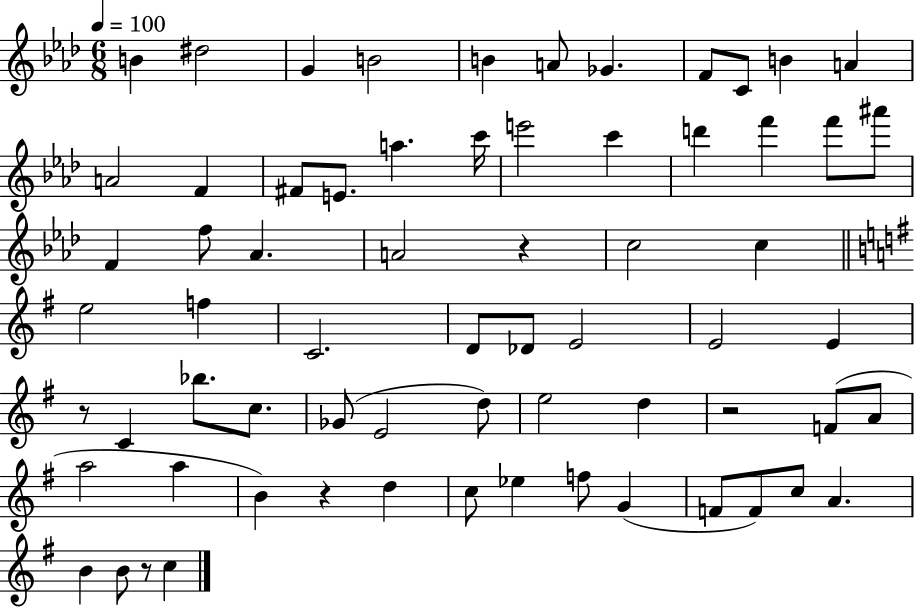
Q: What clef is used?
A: treble